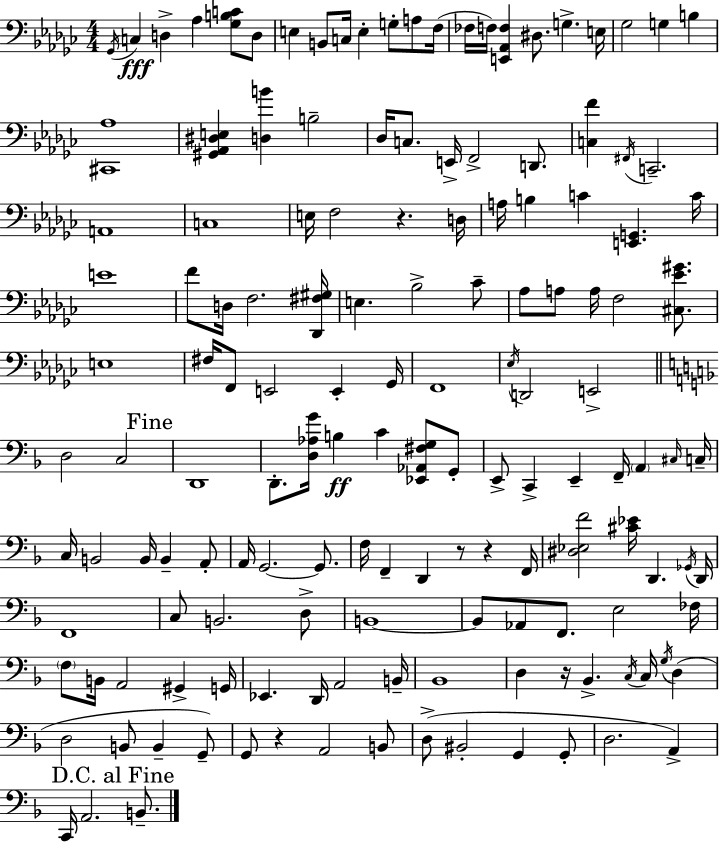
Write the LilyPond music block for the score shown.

{
  \clef bass
  \numericTimeSignature
  \time 4/4
  \key ees \minor
  \acciaccatura { ges,16 }\fff c4 d4-> aes4 <ges b c'>8 d8 | e4 b,8 c16 e4-. g8-. a8 f16( | fes16 f16) <e, aes, f>4 dis8. g4.-> e16 | ges2 g4 b4 | \break <cis, aes>1 | <gis, aes, dis e>4 <d b'>4 b2-- | des16 c8. e,16-> f,2-> d,8. | <c f'>4 \acciaccatura { fis,16 } c,2.-- | \break a,1 | c1 | e16 f2 r4. d16 | a16 b4 c'4 <e, g,>4. c'16 | \break e'1 | f'8 d16 f2. <des, fis gis>16 | e4. bes2-> ces'8-- | aes8 a8 a16 f2 <cis ees' gis'>8. | \break e1 | fis16 f,8 e,2 e,4-. ges,16 | f,1 | \acciaccatura { ees16 } d,2 e,2-> | \break \bar "||" \break \key f \major d2 c2 | \once \override Score.RehearsalMark.break-visibility = #begin-of-line-invisible \once \override Score.RehearsalMark.self-alignment-X = #RIGHT \mark "Fine" d,1 | d,8.-. <d aes g'>16 b4\ff c'4 <ees, aes, fis g>8 g,8-. | e,8-> c,4-> e,4-- f,16-- \parenthesize a,4 \grace { cis16 } c16-- | \break c16 b,2 b,16 b,4-- a,8-. | a,16 g,2.~ g,8. | f16 f,4-- d,4 r8 r4 f,16 | <dis ees f'>2 <cis' ees'>16 d,4. \acciaccatura { ges,16 } d,16 | \break f,1 | c8 b,2. d8-> | b,1~ | b,8 aes,8 f,8. e2 fes16 | \break \parenthesize f8 b,16 a,2 gis,4-> g,16 | ees,4. d,16 a,2 b,16-- | bes,1 | d4 r16 bes,4.-> \acciaccatura { c16 } c16 \acciaccatura { g16 } d4( | \break d2 b,8 b,4-- g,8--) | g,8 r4 a,2 b,8 | d8->( bis,2-. g,4 g,8-. | d2. a,4->) | \break c,16 a,2. b,8.-- | \once \override Score.RehearsalMark.break-visibility = #begin-of-line-invisible \once \override Score.RehearsalMark.self-alignment-X = #RIGHT \mark "D.C. al Fine" \bar "|."
}